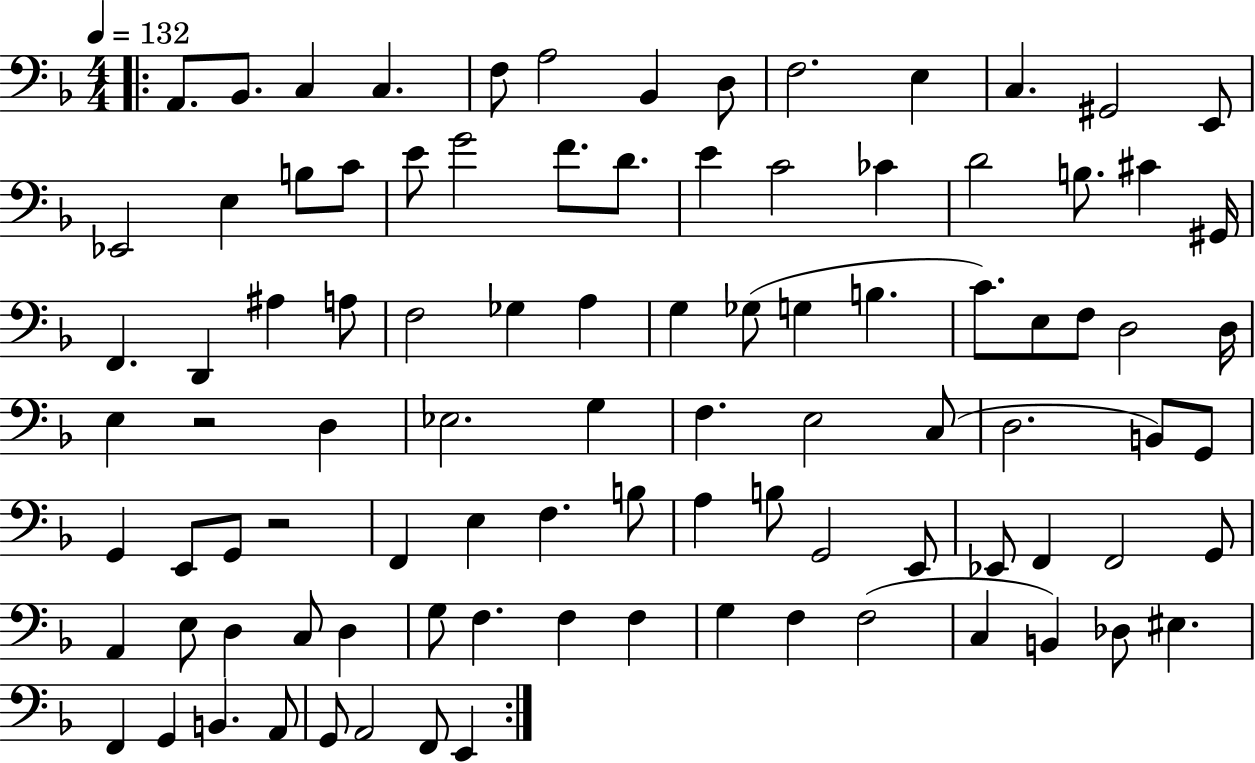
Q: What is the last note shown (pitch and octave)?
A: E2